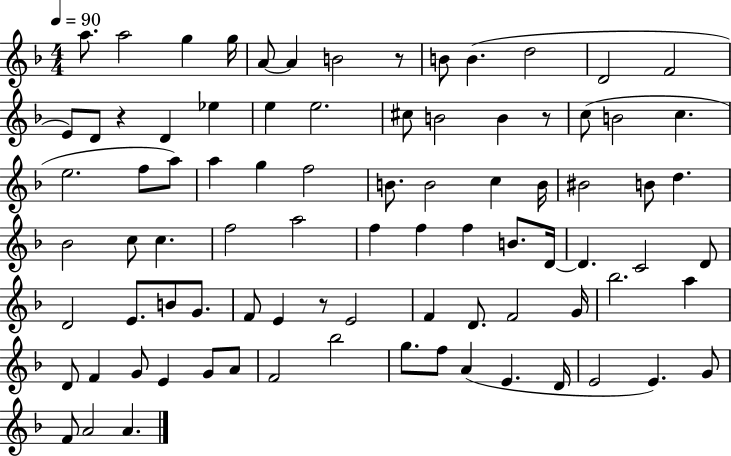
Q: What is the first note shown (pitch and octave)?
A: A5